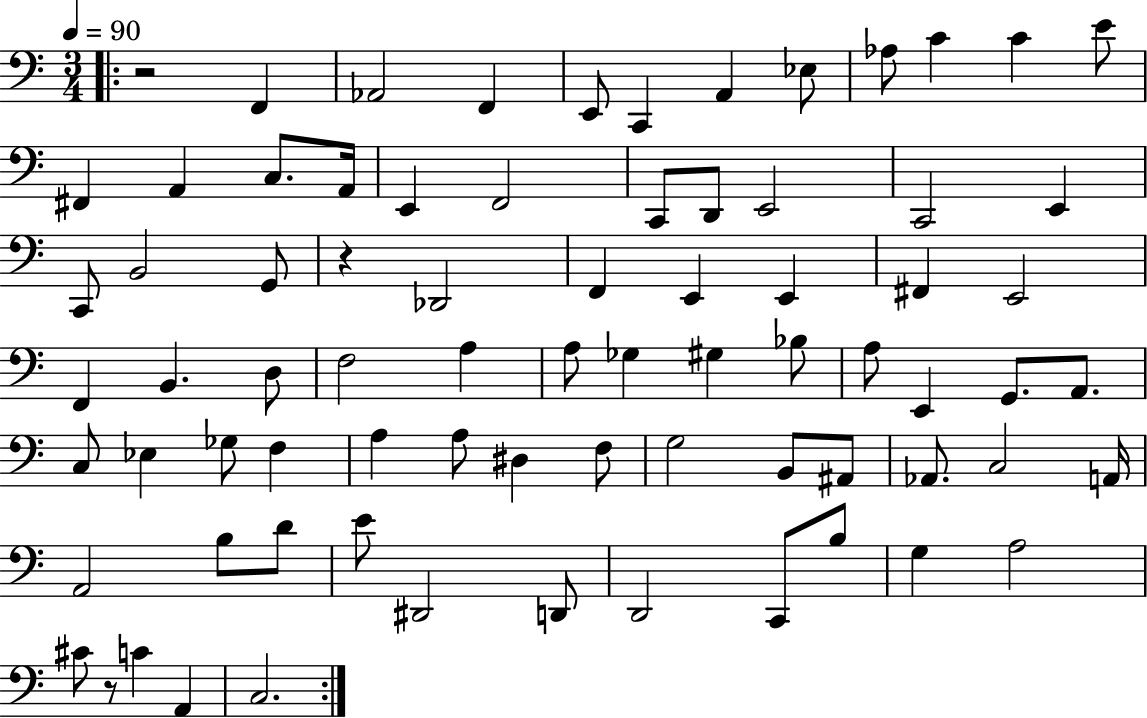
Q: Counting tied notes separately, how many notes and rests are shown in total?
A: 76